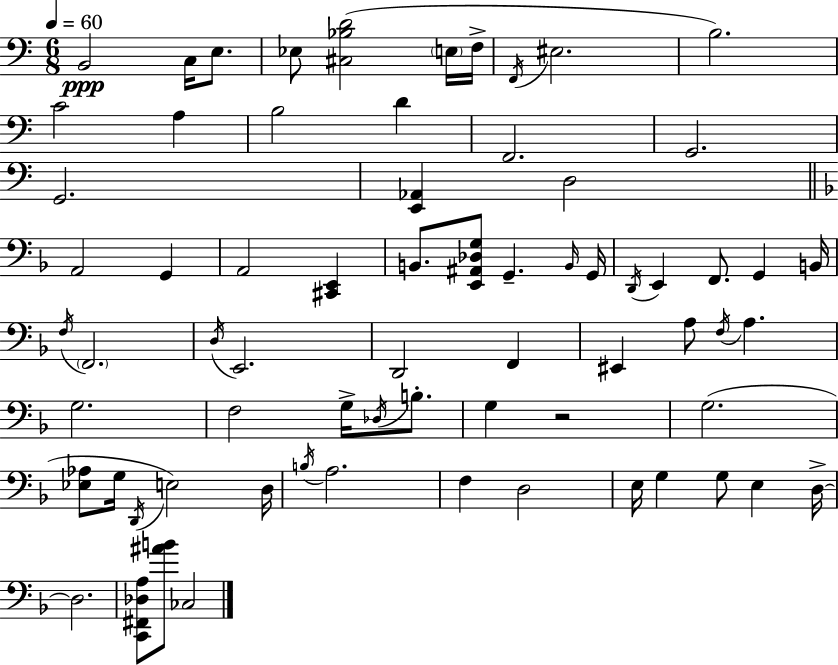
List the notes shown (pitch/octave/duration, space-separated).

B2/h C3/s E3/e. Eb3/e [C#3,Bb3,D4]/h E3/s F3/s {F2/s} E#3/h. B3/h. C4/h A3/q B3/h D4/q F2/h. G2/h. G2/h. [E2,Ab2]/q D3/h A2/h G2/q A2/h [C#2,E2]/q B2/e. [E2,A#2,Db3,G3]/e G2/q. {B2/s} G2/s {D2/s} E2/q F2/e. G2/q B2/s {F3/s} F2/h. {D3/s} E2/h. D2/h F2/q E#2/q A3/e {F3/s} A3/q. G3/h. F3/h G3/s {Db3/s} B3/e. G3/q R/h G3/h. [Eb3,Ab3]/e G3/s {D2/s} E3/h D3/s {B3/s} A3/h. F3/q D3/h E3/s G3/q G3/e E3/q D3/s D3/h. [C2,F#2,Db3,A3]/e [A#4,B4]/e Cb3/h